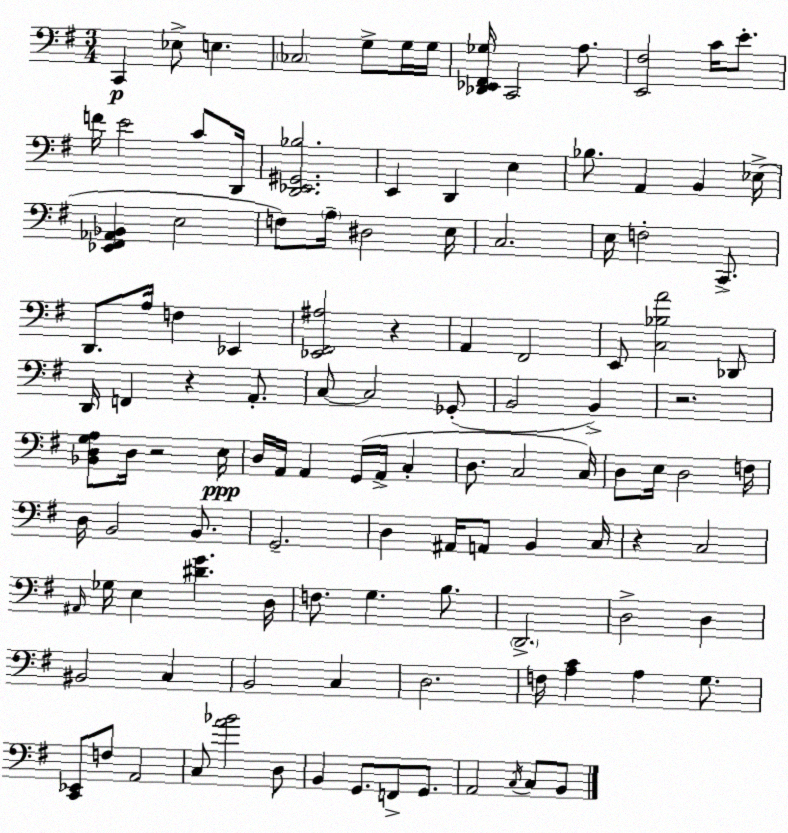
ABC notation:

X:1
T:
M:3/4
L:1/8
K:G clef=bass
!p!C,,2 !accent!_E, =E,3 | _C,4 !accent!G, G,/2 G,/2 | [_D,,_E,,F,,_G,]/2 C,,4 A,3/2 | [E,,F,]4 C/2 .E3/2 |
=F/2 E4 C D,,/2 | [D,,_E,,^G,,_B,]6 | E,,2 D,,2 E,2 | _B,3/2 A,,2 =B,,2 (!accent!_E,/2 |
[_E,,F,,_A,,_B,,]2 =E,4 | =F,) !tenuto!A,/2 ^D,4 E,/2 | C,6 | E,/2 .=F,4 !accent!C,,3/2 |
D,,3/2 A,/2 =F,2 _E,,2 | [_E,,F,,^A,]4 z2 | A,,2 F,,4 | E,, [C,_B,A]4 _D,, |
D,,/2 =F,,2 z2 .A,,3/2 | C,- C,4 (._G,, | B,,4 !accent!B,,2) | z6 |
[_B,,D,G,A,] D,/2 z4 !ppp!E,/2 | D,/2 A,,/2 A,,2 (G,,/2 !accent!A,,/2 .C,2 | D,3/2 C,4 C,/2) | D, E,/2 D,4 =F,/2 |
D,/2 B,,4 B,,3/2 | !tenuto!G,,6 | D,2 ^A,,/2 =A,, B,,2 C,/2 | z2 C,4 |
{^A,,/2} _G,/2 E,2 [^D=G]3 =D,/2 | =F,3/2 G,3 B,3/2 | !accent!D,,6 | !accent!D,4 D,2 |
^B,,4 C,2 | B,,4 C,2 | D,6 | =F,/2 [A,C]2 A,2 G,3/2 |
[C,,_E,,] =F, A,,4 | C, [A_B]4 D, | B,,2 G,,3/2 !accent!=F,, G,,3/2 | A,,4 {/C,/2} C, B,, |]